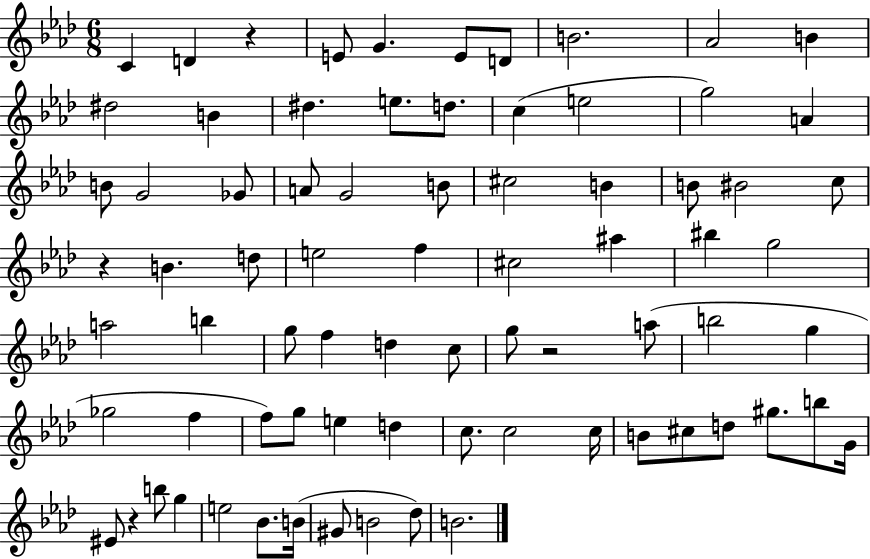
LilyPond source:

{
  \clef treble
  \numericTimeSignature
  \time 6/8
  \key aes \major
  c'4 d'4 r4 | e'8 g'4. e'8 d'8 | b'2. | aes'2 b'4 | \break dis''2 b'4 | dis''4. e''8. d''8. | c''4( e''2 | g''2) a'4 | \break b'8 g'2 ges'8 | a'8 g'2 b'8 | cis''2 b'4 | b'8 bis'2 c''8 | \break r4 b'4. d''8 | e''2 f''4 | cis''2 ais''4 | bis''4 g''2 | \break a''2 b''4 | g''8 f''4 d''4 c''8 | g''8 r2 a''8( | b''2 g''4 | \break ges''2 f''4 | f''8) g''8 e''4 d''4 | c''8. c''2 c''16 | b'8 cis''8 d''8 gis''8. b''8 g'16 | \break eis'8 r4 b''8 g''4 | e''2 bes'8. b'16( | gis'8 b'2 des''8) | b'2. | \break \bar "|."
}